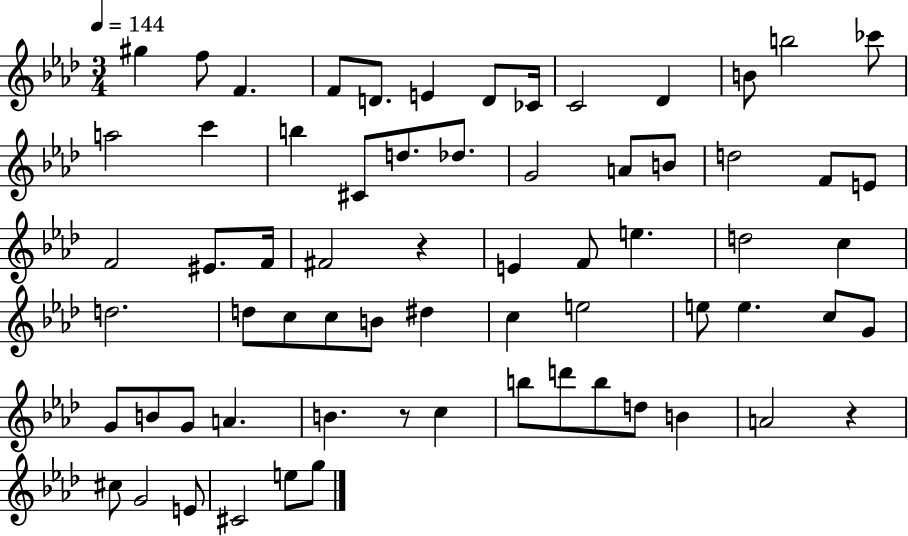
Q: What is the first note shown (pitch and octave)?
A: G#5